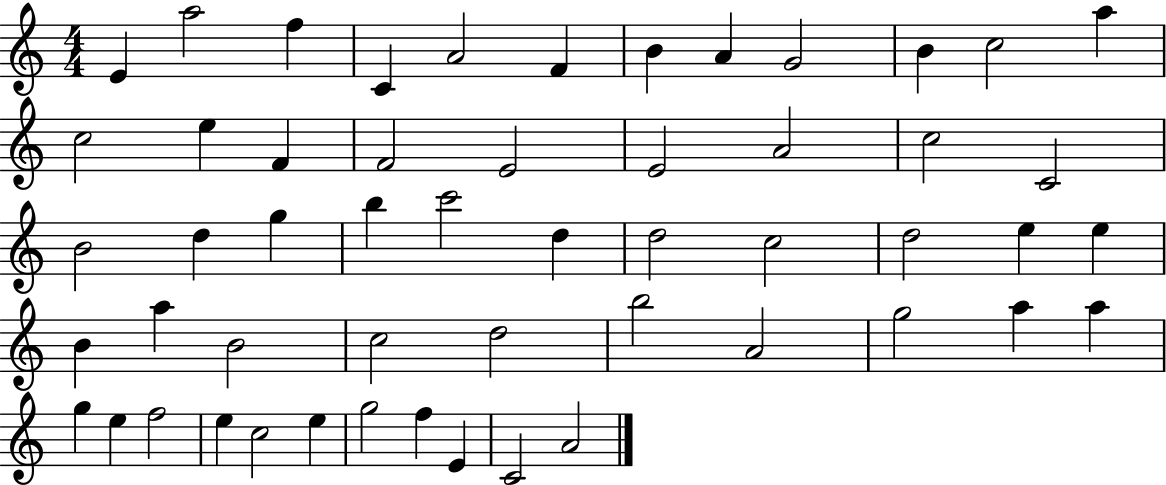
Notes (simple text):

E4/q A5/h F5/q C4/q A4/h F4/q B4/q A4/q G4/h B4/q C5/h A5/q C5/h E5/q F4/q F4/h E4/h E4/h A4/h C5/h C4/h B4/h D5/q G5/q B5/q C6/h D5/q D5/h C5/h D5/h E5/q E5/q B4/q A5/q B4/h C5/h D5/h B5/h A4/h G5/h A5/q A5/q G5/q E5/q F5/h E5/q C5/h E5/q G5/h F5/q E4/q C4/h A4/h